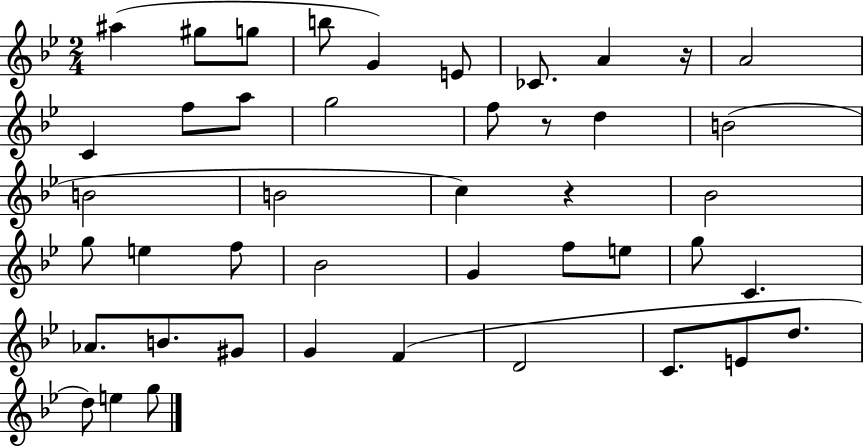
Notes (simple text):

A#5/q G#5/e G5/e B5/e G4/q E4/e Cb4/e. A4/q R/s A4/h C4/q F5/e A5/e G5/h F5/e R/e D5/q B4/h B4/h B4/h C5/q R/q Bb4/h G5/e E5/q F5/e Bb4/h G4/q F5/e E5/e G5/e C4/q. Ab4/e. B4/e. G#4/e G4/q F4/q D4/h C4/e. E4/e D5/e. D5/e E5/q G5/e